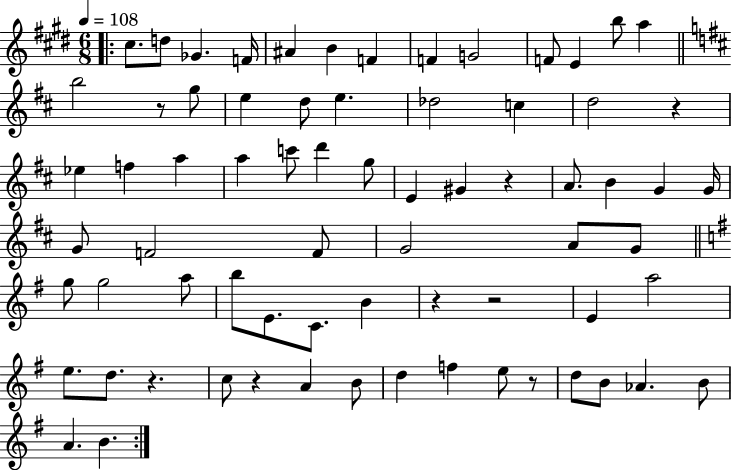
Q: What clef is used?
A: treble